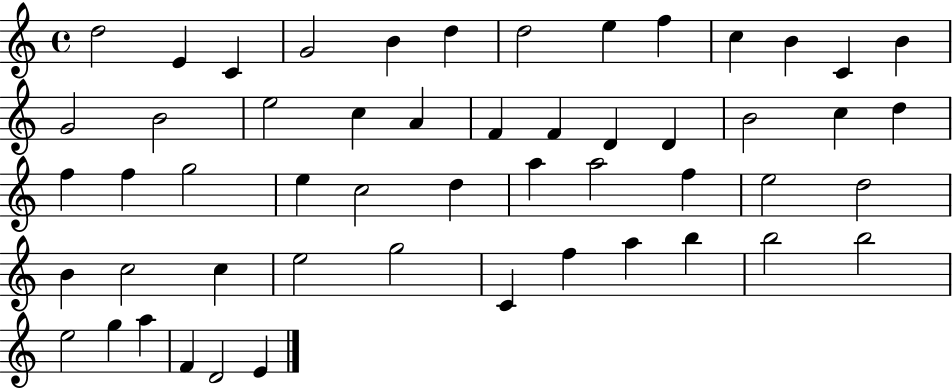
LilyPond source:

{
  \clef treble
  \time 4/4
  \defaultTimeSignature
  \key c \major
  d''2 e'4 c'4 | g'2 b'4 d''4 | d''2 e''4 f''4 | c''4 b'4 c'4 b'4 | \break g'2 b'2 | e''2 c''4 a'4 | f'4 f'4 d'4 d'4 | b'2 c''4 d''4 | \break f''4 f''4 g''2 | e''4 c''2 d''4 | a''4 a''2 f''4 | e''2 d''2 | \break b'4 c''2 c''4 | e''2 g''2 | c'4 f''4 a''4 b''4 | b''2 b''2 | \break e''2 g''4 a''4 | f'4 d'2 e'4 | \bar "|."
}